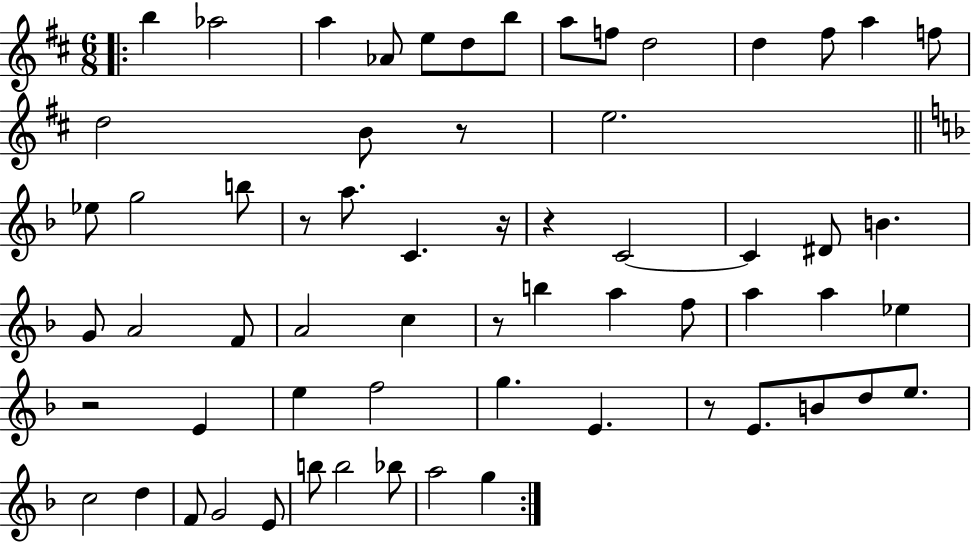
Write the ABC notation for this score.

X:1
T:
M:6/8
L:1/8
K:D
|: b2 _a4 | a2 _A e d b | a =f d4 | d2 f a2 =f |
d4 B z | e6 ||
K:F
_e g4 =b | z a3/2 C3 z/2 | z2 C4- | C2 ^D =B3 |
G A4 F | A4 c2 | z =b2 a2 f | a2 a2 _e2 |
z4 E2 | e2 f4 | g3 E3 | z E3/2 =B d e3/2 |
c4 d2 | F G4 E | =b =b4 _b | a4 g2 :|